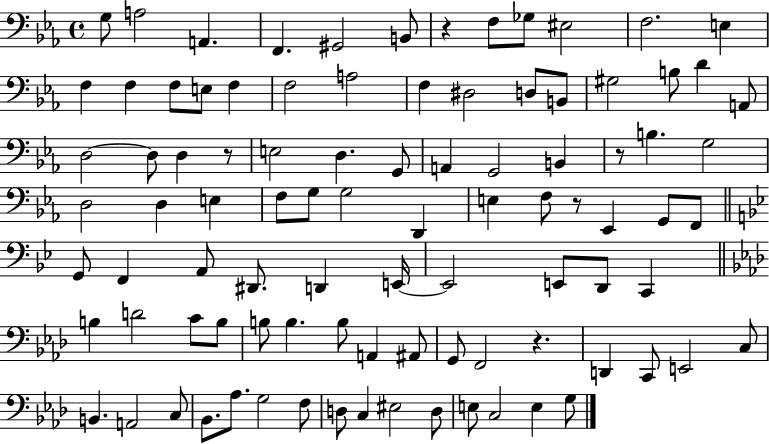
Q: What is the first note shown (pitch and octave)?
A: G3